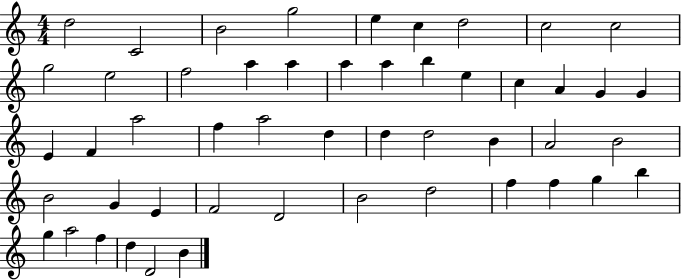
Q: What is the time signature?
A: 4/4